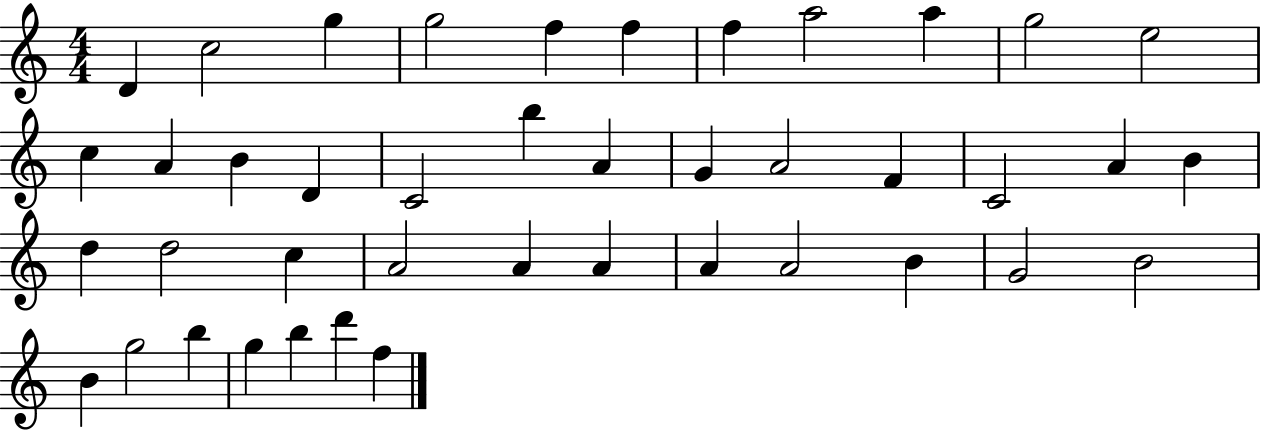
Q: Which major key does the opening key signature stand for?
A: C major